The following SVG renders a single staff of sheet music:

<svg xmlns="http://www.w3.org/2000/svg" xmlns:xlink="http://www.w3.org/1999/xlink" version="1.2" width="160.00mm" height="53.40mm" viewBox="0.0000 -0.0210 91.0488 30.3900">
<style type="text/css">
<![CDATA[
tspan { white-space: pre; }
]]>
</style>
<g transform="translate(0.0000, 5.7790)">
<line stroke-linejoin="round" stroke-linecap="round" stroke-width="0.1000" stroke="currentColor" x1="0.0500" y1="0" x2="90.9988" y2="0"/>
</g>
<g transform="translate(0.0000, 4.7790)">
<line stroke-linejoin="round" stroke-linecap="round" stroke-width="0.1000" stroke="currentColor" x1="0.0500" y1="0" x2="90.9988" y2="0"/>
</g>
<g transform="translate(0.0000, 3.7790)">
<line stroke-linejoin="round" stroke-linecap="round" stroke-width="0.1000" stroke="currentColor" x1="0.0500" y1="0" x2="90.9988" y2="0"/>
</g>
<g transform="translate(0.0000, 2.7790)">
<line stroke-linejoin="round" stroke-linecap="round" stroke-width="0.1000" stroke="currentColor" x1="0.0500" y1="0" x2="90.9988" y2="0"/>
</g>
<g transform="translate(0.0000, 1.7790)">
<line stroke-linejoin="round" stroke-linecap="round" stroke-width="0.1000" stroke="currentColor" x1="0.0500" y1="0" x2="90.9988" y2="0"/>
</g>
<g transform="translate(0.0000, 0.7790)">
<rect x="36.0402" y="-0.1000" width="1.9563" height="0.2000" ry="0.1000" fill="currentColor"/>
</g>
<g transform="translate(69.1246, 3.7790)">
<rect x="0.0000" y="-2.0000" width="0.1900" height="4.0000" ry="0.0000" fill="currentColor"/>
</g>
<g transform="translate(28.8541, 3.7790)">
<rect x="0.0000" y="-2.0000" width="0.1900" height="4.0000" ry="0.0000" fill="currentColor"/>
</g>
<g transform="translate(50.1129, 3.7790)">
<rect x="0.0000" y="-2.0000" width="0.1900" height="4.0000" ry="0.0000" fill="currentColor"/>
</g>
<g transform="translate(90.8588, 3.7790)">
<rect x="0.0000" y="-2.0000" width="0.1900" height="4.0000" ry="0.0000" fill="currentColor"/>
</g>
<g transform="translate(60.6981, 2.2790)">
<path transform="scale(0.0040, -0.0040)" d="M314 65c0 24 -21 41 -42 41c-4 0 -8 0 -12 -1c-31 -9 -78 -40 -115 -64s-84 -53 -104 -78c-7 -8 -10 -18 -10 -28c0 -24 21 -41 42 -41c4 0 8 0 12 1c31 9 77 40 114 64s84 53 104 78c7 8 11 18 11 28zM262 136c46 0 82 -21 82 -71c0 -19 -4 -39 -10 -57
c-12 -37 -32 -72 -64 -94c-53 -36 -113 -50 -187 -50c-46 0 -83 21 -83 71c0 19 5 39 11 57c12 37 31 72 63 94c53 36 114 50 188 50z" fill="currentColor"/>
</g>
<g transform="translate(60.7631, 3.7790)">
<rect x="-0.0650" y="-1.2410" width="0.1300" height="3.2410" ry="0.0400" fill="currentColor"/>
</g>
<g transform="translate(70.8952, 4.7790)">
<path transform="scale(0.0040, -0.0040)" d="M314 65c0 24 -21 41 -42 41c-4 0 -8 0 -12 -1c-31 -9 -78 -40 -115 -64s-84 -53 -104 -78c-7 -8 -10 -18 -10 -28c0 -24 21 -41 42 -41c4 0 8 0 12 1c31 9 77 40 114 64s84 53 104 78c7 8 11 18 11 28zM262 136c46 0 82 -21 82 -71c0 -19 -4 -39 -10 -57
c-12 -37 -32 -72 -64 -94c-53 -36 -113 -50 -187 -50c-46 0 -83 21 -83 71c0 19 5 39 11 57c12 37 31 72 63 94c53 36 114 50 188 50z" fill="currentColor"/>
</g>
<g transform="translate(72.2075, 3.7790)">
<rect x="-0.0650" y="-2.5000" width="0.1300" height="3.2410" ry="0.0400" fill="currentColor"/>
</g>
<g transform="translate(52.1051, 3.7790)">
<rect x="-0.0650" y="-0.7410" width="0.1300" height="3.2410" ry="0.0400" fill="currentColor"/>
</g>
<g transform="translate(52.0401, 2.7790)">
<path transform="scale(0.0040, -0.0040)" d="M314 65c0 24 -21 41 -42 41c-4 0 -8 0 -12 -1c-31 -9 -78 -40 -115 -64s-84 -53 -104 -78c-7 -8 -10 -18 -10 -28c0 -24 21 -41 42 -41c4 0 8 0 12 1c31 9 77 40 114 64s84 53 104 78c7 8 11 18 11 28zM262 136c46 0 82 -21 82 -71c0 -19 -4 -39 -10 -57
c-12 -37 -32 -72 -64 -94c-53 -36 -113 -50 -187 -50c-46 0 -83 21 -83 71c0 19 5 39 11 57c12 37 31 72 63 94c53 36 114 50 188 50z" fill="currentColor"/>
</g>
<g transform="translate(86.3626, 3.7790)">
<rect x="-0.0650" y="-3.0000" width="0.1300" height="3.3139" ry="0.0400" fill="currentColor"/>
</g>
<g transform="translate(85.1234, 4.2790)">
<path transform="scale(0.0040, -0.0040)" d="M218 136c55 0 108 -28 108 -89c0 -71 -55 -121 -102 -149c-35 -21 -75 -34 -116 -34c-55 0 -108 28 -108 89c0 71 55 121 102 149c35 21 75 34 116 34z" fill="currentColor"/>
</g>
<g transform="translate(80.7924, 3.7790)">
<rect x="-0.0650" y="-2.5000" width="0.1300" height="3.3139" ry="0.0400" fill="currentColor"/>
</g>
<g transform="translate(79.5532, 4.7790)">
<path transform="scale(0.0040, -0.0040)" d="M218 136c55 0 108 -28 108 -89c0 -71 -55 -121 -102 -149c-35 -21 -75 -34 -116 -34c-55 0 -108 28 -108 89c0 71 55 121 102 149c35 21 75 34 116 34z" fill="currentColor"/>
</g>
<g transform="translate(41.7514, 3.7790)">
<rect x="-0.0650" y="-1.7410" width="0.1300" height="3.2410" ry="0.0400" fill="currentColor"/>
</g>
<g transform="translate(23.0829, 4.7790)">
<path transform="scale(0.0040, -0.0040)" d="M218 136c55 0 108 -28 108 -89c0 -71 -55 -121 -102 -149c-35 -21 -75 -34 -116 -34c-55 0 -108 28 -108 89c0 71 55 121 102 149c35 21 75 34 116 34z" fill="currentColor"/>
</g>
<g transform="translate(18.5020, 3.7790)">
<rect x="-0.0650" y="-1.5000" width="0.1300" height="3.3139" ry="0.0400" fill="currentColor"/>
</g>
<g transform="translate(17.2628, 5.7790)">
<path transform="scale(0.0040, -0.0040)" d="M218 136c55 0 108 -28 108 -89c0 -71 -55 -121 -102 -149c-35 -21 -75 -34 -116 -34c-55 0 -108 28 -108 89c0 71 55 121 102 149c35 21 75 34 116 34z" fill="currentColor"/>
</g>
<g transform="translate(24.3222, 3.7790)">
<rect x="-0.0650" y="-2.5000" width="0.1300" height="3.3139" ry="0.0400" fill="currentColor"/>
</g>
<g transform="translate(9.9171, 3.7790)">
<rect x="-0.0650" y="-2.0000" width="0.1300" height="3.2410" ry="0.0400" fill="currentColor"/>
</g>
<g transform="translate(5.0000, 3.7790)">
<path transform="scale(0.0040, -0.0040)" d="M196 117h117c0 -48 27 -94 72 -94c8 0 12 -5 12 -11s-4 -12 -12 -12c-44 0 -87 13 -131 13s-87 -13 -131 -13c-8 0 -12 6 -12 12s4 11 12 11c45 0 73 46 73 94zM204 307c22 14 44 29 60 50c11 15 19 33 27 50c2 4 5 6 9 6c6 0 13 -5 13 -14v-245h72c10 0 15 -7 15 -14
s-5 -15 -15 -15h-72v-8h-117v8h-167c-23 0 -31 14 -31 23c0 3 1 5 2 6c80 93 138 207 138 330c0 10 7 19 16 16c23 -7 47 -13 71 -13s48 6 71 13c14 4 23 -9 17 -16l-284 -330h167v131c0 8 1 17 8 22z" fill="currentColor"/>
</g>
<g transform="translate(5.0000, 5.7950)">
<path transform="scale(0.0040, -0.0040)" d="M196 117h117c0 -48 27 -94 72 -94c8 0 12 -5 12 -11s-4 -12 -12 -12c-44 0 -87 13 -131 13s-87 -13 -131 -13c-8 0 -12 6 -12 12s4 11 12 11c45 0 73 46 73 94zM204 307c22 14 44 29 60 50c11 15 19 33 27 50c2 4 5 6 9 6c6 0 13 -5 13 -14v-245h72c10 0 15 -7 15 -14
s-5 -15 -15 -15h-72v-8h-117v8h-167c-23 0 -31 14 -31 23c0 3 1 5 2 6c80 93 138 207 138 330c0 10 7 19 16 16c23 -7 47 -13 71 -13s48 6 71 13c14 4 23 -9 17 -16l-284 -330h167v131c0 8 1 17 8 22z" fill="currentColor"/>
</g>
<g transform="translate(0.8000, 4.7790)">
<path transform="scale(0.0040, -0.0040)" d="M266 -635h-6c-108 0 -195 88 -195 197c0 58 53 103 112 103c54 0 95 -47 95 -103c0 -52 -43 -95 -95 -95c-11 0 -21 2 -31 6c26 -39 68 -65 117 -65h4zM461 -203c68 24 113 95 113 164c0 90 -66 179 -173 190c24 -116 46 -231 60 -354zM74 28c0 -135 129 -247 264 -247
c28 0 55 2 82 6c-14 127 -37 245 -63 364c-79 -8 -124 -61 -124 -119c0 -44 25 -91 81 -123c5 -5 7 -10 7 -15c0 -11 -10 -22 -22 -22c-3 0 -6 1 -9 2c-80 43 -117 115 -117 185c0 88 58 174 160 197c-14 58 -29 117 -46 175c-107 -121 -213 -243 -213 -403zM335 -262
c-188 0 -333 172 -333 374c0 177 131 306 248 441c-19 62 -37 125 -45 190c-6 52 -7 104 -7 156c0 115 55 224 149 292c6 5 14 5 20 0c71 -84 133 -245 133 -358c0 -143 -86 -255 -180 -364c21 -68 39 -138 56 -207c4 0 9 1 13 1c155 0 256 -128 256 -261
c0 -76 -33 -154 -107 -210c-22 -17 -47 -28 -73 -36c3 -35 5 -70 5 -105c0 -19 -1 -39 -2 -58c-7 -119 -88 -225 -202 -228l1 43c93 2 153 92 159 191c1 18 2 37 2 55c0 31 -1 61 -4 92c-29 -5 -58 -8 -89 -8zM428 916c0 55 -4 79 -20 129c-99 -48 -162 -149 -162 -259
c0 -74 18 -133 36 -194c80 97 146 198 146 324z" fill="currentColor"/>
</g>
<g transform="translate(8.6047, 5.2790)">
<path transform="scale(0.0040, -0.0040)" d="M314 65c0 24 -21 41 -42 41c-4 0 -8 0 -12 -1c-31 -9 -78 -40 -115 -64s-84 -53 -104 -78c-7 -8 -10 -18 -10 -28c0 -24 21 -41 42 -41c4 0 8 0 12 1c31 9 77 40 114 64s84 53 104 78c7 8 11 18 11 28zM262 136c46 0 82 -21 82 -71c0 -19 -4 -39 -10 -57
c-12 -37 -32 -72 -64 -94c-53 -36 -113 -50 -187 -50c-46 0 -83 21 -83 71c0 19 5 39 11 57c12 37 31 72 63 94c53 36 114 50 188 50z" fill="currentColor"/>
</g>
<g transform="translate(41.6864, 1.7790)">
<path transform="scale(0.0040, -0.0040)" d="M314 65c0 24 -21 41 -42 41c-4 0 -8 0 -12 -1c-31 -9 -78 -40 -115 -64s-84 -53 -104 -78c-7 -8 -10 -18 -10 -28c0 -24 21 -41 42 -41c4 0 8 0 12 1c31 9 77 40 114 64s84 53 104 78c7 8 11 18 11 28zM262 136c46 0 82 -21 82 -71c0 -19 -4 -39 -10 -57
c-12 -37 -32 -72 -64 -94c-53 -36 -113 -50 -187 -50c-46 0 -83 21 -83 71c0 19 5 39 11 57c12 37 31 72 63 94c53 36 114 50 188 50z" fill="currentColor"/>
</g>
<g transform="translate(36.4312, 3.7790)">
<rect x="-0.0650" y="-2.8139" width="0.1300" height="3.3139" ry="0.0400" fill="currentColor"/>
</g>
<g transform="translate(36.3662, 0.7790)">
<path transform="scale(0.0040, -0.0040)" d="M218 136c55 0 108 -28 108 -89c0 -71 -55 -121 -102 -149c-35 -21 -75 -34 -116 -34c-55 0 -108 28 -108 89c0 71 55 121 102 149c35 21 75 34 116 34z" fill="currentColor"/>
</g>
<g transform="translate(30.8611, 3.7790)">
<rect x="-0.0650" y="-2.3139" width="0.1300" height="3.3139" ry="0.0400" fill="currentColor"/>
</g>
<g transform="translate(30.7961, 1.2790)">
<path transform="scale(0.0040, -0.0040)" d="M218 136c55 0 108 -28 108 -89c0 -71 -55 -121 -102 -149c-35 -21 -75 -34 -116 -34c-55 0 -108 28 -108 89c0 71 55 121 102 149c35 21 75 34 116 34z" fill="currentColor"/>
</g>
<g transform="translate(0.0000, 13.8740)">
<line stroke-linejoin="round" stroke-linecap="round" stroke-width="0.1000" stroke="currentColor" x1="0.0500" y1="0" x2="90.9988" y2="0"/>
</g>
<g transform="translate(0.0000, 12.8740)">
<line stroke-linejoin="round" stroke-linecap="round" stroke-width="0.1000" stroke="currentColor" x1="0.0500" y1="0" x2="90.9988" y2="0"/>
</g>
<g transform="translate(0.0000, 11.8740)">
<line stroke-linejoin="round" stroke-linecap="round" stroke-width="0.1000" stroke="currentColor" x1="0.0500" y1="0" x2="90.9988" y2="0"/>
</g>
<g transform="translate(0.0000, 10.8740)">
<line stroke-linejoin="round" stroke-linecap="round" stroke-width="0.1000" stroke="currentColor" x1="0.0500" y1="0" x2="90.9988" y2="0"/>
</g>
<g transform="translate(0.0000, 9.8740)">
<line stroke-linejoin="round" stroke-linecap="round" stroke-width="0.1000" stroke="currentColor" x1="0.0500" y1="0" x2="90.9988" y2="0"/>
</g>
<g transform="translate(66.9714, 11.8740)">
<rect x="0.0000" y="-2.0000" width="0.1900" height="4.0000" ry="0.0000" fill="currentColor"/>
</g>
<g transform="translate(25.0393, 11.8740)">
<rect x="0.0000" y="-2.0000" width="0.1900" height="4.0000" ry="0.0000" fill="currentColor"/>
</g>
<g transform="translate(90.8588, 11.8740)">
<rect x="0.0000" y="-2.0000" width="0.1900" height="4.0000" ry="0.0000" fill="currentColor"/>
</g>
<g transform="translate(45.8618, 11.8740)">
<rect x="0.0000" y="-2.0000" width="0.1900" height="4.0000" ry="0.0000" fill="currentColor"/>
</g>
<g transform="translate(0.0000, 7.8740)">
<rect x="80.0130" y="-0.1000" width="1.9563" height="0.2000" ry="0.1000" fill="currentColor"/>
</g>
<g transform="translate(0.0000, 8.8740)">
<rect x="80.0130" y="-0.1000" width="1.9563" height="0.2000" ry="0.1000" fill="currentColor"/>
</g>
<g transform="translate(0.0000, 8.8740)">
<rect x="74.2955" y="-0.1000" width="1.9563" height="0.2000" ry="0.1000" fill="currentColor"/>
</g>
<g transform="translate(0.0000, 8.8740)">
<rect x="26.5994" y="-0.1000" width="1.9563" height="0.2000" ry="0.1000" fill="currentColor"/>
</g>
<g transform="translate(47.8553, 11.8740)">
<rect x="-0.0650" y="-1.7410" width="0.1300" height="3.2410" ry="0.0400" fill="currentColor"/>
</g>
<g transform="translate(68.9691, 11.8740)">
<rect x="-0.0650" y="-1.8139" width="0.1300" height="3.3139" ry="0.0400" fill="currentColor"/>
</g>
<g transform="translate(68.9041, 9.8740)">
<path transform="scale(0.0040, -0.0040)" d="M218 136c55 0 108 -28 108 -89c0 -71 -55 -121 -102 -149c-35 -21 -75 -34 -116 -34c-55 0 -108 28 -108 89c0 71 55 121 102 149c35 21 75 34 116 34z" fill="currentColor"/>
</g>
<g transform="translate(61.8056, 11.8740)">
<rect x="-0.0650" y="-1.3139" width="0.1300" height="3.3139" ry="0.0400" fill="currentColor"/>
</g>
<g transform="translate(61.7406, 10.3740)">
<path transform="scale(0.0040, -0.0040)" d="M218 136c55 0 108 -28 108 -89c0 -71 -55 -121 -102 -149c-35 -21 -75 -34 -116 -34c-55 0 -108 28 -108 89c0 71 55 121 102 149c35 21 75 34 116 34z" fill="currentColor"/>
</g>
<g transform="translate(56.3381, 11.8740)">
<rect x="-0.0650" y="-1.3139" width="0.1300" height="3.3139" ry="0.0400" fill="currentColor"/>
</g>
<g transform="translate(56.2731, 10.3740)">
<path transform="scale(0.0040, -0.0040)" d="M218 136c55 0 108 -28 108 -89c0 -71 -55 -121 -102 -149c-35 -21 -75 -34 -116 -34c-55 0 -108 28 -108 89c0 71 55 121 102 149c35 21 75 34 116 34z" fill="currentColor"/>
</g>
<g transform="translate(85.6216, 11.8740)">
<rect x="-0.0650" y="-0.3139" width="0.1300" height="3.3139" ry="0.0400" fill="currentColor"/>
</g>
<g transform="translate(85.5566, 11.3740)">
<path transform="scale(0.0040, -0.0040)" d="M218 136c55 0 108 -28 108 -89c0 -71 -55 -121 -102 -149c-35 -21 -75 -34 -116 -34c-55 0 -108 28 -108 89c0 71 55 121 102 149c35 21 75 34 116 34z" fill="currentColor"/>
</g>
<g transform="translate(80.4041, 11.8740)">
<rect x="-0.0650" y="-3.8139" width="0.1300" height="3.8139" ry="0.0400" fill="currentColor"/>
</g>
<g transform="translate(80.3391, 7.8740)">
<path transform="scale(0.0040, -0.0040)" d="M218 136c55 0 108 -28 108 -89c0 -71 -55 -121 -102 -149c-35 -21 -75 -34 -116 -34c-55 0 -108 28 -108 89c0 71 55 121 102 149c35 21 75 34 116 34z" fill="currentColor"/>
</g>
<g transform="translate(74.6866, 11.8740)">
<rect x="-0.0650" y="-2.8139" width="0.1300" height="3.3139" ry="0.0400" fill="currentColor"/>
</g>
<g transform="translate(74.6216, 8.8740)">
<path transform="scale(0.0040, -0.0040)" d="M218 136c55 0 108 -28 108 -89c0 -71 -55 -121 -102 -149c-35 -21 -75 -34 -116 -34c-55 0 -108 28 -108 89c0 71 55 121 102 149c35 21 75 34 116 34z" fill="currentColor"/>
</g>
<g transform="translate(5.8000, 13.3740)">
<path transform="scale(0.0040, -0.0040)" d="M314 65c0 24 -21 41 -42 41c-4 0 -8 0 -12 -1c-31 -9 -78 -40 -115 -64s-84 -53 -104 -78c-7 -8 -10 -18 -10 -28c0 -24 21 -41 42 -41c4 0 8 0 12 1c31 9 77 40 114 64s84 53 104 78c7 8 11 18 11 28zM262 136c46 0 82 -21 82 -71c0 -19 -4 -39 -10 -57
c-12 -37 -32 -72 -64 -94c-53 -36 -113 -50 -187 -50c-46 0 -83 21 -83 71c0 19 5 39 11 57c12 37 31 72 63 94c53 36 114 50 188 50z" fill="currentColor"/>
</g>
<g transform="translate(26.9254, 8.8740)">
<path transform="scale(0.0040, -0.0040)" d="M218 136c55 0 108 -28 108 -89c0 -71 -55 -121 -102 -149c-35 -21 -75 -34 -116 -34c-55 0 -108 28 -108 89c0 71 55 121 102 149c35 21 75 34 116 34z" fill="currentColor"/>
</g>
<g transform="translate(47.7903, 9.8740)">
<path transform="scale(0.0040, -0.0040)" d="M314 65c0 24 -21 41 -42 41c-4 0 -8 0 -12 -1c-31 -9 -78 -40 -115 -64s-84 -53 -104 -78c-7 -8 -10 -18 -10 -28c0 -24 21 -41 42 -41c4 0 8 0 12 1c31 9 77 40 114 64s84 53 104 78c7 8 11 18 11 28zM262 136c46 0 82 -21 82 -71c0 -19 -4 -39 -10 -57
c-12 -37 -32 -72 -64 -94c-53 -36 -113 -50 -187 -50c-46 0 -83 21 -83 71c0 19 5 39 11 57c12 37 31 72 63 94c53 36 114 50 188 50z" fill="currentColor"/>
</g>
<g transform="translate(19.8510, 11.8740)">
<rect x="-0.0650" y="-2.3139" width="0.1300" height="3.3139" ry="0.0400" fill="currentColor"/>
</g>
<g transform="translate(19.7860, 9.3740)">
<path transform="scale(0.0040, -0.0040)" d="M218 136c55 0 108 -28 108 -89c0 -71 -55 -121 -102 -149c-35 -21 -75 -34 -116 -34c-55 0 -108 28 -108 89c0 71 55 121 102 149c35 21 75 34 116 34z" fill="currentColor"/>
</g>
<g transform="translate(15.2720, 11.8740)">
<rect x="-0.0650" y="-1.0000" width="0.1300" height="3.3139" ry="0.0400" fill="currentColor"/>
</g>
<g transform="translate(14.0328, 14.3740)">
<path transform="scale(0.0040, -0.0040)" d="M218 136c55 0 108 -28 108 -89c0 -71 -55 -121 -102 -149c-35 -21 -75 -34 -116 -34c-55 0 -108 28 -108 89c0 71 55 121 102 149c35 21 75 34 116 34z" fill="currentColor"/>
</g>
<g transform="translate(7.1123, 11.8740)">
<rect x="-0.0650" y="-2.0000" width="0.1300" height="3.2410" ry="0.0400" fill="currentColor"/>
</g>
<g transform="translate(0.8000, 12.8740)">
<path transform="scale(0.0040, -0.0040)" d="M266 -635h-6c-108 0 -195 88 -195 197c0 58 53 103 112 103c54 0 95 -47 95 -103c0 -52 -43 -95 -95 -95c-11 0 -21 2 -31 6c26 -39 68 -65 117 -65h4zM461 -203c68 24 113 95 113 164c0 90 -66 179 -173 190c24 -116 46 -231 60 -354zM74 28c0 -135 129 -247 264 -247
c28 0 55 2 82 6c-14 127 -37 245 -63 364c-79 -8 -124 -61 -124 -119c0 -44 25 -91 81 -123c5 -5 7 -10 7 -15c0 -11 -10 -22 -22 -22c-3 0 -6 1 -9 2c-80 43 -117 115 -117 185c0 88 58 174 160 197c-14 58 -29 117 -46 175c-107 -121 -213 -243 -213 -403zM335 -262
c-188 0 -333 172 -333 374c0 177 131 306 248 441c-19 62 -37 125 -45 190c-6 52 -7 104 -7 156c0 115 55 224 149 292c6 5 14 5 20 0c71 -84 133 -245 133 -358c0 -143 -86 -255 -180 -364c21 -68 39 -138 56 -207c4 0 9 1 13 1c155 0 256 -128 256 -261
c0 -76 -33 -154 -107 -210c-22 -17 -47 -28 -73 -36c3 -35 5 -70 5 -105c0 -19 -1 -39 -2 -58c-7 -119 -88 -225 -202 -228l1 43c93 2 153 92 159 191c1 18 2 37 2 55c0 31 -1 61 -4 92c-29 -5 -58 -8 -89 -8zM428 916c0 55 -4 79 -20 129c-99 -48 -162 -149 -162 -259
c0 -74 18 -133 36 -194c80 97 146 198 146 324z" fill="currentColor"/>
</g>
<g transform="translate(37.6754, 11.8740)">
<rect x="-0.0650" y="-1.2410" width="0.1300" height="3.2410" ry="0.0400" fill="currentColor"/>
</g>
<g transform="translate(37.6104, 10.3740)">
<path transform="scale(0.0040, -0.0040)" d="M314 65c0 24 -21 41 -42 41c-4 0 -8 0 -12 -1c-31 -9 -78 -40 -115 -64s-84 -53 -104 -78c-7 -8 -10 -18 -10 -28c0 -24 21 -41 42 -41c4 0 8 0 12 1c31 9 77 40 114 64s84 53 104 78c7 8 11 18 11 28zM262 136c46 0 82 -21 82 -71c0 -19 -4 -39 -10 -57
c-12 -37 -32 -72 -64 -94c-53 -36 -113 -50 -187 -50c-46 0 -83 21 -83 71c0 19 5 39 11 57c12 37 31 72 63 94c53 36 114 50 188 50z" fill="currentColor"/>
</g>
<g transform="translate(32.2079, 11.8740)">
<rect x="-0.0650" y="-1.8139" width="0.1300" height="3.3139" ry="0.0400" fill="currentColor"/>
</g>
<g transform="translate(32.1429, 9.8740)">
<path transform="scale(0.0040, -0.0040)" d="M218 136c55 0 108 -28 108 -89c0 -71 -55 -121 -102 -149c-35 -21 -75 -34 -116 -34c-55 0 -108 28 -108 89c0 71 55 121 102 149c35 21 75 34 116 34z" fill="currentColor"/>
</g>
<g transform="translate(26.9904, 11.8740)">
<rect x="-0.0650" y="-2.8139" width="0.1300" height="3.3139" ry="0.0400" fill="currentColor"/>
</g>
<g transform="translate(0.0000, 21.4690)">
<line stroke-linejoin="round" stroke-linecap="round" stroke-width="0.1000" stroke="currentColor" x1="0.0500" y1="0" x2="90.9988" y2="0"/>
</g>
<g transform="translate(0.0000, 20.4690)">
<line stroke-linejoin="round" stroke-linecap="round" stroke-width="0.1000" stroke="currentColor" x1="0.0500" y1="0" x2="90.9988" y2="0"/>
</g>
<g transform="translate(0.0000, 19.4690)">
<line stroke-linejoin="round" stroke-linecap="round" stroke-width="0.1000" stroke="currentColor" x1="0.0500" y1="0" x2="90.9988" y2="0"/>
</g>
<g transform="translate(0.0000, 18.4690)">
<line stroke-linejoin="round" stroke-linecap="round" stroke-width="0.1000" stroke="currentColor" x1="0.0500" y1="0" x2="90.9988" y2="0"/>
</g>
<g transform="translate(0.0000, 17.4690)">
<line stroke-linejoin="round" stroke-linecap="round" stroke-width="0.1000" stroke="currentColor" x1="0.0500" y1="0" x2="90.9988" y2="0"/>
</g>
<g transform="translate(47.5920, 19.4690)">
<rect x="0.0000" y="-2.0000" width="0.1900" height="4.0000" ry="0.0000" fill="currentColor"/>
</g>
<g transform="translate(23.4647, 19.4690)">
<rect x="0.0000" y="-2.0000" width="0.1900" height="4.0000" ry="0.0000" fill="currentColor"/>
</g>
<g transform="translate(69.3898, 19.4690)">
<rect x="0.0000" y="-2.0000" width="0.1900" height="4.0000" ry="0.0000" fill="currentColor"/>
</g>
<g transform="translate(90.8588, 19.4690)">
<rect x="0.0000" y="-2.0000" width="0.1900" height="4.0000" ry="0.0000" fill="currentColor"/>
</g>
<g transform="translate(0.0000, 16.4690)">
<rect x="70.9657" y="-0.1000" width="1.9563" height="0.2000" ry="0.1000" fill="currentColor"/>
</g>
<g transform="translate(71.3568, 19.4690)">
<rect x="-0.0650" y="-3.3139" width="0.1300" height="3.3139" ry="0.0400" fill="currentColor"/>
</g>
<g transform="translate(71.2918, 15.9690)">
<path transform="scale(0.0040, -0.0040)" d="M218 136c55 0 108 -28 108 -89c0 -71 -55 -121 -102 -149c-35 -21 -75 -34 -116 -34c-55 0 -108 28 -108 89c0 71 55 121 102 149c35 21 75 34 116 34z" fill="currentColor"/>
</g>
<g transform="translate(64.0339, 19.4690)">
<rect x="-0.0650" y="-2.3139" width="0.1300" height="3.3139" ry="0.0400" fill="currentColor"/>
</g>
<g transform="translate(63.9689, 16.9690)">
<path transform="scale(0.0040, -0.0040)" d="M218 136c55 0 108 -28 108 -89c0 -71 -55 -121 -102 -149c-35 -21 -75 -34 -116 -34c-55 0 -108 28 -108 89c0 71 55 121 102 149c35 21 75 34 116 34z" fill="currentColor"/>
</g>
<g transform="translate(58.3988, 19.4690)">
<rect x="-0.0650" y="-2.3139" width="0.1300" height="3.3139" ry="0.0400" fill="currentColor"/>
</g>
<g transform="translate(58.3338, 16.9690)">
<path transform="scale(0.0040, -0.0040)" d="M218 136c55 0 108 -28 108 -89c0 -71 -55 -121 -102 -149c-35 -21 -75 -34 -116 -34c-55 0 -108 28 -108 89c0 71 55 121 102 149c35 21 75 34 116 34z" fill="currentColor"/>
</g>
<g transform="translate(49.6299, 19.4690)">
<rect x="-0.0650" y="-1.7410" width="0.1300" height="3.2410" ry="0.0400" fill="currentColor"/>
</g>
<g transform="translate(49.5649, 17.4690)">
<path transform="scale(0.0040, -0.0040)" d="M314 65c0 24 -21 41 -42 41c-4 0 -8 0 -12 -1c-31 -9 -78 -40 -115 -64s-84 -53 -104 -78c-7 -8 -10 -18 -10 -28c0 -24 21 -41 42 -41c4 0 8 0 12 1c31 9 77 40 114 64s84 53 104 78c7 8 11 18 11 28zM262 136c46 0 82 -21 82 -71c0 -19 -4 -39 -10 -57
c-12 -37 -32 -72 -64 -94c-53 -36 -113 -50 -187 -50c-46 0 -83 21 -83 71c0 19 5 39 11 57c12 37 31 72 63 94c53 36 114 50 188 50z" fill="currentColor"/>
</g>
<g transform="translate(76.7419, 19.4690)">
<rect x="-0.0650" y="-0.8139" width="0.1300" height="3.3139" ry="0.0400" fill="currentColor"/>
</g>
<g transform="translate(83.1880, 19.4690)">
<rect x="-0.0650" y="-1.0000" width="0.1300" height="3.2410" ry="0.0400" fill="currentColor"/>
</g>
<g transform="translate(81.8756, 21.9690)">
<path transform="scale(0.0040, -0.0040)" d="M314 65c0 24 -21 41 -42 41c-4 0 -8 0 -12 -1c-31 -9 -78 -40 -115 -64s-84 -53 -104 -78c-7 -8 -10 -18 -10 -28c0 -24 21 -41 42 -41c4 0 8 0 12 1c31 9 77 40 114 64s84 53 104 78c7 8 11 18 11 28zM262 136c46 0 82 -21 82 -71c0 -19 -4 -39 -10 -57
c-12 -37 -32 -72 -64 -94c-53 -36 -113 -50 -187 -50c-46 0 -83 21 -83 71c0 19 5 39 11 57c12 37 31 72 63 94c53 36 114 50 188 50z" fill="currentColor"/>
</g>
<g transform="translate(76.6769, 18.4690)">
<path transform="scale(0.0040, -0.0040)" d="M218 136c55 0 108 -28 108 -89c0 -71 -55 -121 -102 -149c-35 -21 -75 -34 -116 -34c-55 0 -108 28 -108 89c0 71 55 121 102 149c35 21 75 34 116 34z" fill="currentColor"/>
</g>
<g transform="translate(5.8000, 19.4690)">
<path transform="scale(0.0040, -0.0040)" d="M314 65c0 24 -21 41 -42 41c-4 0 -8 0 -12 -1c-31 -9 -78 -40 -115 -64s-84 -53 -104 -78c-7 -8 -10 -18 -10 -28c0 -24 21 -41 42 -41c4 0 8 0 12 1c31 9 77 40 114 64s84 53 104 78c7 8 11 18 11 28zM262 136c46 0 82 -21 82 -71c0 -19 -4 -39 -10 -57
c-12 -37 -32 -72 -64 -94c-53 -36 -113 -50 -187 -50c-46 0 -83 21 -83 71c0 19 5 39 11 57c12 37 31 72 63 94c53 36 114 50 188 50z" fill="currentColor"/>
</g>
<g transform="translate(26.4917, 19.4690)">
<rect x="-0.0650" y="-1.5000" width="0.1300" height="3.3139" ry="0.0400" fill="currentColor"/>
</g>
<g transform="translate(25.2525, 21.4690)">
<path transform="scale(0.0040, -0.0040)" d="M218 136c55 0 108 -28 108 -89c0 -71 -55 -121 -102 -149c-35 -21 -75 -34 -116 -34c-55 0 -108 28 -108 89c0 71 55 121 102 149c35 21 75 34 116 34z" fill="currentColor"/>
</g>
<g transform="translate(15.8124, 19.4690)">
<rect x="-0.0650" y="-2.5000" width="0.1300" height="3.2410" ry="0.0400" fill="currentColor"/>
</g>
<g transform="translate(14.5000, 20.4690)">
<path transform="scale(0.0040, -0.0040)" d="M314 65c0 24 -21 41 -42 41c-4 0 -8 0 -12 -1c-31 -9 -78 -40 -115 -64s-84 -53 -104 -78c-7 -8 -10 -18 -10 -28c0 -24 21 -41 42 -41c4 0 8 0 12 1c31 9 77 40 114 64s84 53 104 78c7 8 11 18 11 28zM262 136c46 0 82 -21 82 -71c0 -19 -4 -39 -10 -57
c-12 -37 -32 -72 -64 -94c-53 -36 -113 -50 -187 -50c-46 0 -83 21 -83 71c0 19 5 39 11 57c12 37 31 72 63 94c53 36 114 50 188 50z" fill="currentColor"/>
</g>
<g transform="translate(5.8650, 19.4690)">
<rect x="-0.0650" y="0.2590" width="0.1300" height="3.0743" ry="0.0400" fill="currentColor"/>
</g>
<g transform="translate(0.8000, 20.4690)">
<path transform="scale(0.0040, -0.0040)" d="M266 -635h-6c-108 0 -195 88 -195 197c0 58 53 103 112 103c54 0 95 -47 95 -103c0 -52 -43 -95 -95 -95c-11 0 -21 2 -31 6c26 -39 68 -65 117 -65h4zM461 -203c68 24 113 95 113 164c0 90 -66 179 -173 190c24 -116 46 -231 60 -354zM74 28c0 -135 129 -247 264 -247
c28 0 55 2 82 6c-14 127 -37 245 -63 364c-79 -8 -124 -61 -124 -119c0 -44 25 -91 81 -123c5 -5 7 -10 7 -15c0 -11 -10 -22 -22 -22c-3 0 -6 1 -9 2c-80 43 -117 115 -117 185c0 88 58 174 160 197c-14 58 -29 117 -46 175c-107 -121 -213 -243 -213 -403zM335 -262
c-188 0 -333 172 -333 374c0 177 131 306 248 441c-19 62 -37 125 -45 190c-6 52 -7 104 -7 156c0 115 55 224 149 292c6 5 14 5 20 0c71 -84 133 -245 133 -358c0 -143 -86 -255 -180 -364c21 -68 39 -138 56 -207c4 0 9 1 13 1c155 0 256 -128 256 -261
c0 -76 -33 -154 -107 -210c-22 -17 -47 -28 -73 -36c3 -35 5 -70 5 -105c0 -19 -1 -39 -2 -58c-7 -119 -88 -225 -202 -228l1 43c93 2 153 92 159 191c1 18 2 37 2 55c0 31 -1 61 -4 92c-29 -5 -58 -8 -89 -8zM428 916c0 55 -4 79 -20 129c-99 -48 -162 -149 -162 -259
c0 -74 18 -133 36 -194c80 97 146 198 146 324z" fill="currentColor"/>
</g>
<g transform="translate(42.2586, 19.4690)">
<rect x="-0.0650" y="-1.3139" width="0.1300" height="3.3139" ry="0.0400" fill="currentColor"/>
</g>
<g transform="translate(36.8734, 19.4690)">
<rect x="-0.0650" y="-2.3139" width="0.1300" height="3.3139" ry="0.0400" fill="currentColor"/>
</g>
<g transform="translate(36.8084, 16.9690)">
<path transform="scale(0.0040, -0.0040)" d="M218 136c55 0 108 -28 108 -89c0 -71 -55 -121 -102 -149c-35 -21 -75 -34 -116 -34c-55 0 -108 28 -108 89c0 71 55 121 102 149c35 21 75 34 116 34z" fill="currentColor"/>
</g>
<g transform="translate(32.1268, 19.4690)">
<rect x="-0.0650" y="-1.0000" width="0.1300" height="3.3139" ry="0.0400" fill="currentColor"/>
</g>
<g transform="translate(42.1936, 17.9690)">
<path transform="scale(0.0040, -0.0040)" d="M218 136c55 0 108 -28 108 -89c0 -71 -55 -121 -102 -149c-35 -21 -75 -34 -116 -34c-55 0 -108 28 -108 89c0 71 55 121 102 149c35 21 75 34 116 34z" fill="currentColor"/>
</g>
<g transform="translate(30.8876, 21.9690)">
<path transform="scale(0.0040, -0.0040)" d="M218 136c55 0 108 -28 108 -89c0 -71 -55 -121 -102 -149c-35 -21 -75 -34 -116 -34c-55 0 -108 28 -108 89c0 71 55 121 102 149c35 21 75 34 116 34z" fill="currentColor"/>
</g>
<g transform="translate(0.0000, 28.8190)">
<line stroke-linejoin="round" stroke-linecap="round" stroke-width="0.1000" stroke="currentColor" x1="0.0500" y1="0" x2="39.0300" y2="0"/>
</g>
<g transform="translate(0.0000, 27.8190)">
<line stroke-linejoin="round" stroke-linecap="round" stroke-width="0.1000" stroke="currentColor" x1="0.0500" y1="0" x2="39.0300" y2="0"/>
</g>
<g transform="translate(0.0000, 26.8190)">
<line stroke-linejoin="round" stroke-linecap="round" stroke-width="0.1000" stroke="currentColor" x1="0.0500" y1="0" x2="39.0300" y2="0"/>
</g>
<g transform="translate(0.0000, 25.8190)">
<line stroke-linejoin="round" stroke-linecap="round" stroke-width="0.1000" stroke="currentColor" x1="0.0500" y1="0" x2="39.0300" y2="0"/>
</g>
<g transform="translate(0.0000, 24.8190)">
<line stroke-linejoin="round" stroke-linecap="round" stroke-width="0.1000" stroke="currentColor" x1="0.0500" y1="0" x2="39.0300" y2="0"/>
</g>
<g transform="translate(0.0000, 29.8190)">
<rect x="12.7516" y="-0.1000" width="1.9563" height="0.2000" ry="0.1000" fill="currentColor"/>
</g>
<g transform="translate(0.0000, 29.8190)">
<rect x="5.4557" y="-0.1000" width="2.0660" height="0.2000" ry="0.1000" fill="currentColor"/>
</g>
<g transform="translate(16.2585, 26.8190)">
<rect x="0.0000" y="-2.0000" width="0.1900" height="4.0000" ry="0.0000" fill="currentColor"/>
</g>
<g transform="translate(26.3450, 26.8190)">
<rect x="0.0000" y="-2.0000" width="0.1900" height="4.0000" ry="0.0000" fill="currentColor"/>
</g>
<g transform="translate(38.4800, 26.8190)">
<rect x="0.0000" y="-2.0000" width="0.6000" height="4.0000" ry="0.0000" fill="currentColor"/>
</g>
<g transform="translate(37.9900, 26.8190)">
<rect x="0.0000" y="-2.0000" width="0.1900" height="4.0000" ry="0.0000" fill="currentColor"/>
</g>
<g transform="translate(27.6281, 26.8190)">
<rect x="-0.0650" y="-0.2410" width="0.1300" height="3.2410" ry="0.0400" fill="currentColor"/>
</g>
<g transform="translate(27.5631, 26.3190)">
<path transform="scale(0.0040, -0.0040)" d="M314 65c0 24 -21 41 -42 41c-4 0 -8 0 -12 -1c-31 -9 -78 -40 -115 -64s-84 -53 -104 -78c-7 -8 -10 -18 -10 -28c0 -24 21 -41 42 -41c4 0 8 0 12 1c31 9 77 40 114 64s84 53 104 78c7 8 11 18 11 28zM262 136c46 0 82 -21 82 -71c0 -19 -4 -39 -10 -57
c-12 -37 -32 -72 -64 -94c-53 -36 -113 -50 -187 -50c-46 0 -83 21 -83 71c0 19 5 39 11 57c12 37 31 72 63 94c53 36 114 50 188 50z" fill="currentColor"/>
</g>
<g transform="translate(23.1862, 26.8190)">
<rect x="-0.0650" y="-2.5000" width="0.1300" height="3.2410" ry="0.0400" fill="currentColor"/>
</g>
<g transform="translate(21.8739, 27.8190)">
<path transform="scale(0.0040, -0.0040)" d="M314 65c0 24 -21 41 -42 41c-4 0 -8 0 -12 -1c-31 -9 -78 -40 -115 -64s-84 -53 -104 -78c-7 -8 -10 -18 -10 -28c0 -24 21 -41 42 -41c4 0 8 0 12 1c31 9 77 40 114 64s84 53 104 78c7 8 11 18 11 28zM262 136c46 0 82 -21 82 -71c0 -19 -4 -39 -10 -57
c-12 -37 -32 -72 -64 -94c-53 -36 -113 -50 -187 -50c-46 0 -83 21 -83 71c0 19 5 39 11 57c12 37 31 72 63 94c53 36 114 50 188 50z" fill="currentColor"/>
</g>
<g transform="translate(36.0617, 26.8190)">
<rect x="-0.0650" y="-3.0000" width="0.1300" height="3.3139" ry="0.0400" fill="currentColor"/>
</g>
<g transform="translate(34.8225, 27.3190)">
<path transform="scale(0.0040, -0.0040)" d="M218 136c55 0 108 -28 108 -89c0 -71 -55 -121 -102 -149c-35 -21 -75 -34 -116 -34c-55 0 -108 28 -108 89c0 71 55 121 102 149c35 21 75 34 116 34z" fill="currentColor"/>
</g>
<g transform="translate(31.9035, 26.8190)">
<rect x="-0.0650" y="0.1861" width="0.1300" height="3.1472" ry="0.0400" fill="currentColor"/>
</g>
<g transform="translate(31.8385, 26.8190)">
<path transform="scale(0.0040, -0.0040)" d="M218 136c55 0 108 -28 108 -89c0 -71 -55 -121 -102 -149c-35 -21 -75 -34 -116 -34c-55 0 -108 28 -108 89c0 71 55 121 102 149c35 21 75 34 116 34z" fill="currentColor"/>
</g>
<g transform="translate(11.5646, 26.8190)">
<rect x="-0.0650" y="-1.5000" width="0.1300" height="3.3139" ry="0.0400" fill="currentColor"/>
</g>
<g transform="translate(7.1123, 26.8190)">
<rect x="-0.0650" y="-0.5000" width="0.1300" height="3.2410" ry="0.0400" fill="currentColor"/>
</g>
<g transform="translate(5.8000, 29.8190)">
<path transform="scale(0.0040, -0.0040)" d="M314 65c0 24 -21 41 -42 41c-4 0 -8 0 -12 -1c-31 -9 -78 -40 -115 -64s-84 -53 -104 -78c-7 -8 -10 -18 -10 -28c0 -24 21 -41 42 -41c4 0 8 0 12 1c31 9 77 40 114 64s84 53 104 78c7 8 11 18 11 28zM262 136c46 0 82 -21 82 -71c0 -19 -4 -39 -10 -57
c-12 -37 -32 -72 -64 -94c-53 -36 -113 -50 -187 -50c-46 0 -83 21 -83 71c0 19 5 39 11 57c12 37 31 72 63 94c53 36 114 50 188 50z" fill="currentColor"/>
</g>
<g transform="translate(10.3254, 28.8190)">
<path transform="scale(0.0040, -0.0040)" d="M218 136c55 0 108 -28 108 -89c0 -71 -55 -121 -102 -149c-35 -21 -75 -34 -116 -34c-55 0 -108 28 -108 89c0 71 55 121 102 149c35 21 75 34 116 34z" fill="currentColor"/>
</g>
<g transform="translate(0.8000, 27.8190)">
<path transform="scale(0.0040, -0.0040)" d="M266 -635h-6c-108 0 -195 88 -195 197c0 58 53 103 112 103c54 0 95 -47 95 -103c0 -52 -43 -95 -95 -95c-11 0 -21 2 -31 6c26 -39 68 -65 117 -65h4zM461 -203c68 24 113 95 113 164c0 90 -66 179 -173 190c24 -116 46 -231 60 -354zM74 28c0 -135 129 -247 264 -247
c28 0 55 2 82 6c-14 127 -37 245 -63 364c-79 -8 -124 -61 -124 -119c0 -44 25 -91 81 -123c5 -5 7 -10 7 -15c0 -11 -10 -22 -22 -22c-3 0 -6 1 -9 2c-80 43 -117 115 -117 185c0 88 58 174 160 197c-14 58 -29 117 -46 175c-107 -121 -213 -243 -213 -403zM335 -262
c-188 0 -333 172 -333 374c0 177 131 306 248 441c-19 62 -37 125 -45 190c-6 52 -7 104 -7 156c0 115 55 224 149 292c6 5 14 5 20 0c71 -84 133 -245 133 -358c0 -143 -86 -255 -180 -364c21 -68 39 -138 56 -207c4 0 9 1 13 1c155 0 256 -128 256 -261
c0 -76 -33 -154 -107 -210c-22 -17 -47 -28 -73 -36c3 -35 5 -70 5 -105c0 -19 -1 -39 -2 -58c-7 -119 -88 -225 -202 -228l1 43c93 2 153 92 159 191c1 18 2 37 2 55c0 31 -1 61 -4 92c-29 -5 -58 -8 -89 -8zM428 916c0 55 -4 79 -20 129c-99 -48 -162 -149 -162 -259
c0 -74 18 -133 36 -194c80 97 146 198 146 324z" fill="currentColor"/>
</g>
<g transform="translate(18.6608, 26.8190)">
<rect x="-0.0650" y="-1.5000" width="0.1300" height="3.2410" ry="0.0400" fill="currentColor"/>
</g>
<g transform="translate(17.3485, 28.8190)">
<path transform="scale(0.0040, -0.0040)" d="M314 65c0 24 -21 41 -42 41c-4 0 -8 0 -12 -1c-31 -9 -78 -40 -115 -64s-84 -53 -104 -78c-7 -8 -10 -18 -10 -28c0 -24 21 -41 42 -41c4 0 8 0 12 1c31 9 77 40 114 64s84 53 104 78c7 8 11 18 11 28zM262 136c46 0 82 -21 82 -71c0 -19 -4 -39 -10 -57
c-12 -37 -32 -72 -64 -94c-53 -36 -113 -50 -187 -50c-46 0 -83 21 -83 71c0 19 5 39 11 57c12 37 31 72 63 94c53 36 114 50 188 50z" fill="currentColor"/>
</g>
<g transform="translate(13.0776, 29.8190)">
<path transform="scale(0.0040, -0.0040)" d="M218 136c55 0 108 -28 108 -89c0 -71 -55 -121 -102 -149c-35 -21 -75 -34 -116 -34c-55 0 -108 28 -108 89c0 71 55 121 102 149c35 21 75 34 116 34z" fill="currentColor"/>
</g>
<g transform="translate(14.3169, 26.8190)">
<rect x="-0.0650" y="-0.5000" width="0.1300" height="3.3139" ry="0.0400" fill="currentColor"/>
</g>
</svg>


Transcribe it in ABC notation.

X:1
T:
M:4/4
L:1/8
K:C
F4 E2 G2 | g2 a2 f4 | d4 e4 | G4 G2 A2 |
F4 D2 g2 | a2 f2 e4 | f4 e2 e2 | f2 a2 c'2 c2 |
B4 G4 | E2 D2 g2 e2 | f4 g2 g2 | b2 d2 D4 |
C4 E2 C2 | E4 G4 | c4 B2 A2 |]